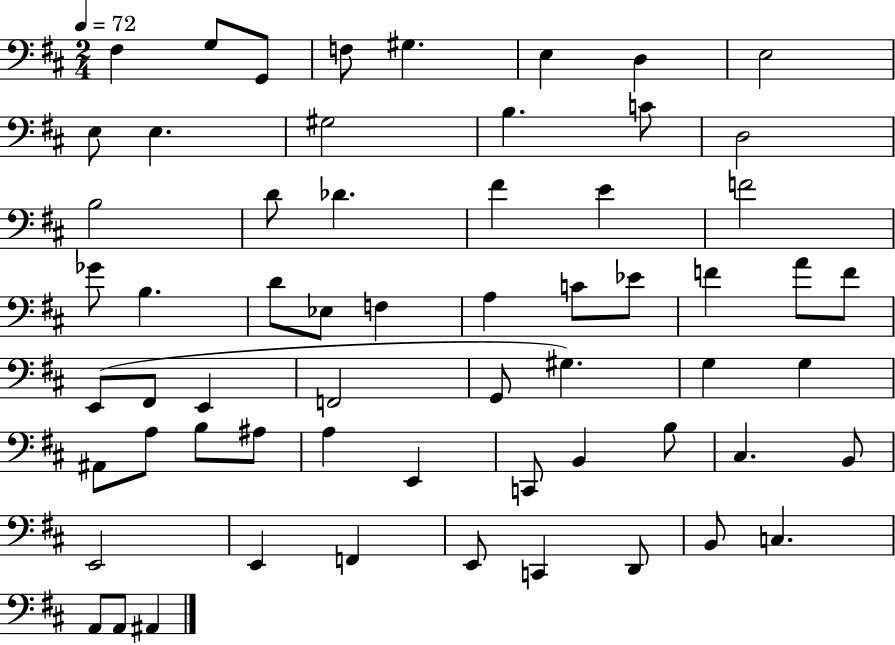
F#3/q G3/e G2/e F3/e G#3/q. E3/q D3/q E3/h E3/e E3/q. G#3/h B3/q. C4/e D3/h B3/h D4/e Db4/q. F#4/q E4/q F4/h Gb4/e B3/q. D4/e Eb3/e F3/q A3/q C4/e Eb4/e F4/q A4/e F4/e E2/e F#2/e E2/q F2/h G2/e G#3/q. G3/q G3/q A#2/e A3/e B3/e A#3/e A3/q E2/q C2/e B2/q B3/e C#3/q. B2/e E2/h E2/q F2/q E2/e C2/q D2/e B2/e C3/q. A2/e A2/e A#2/q